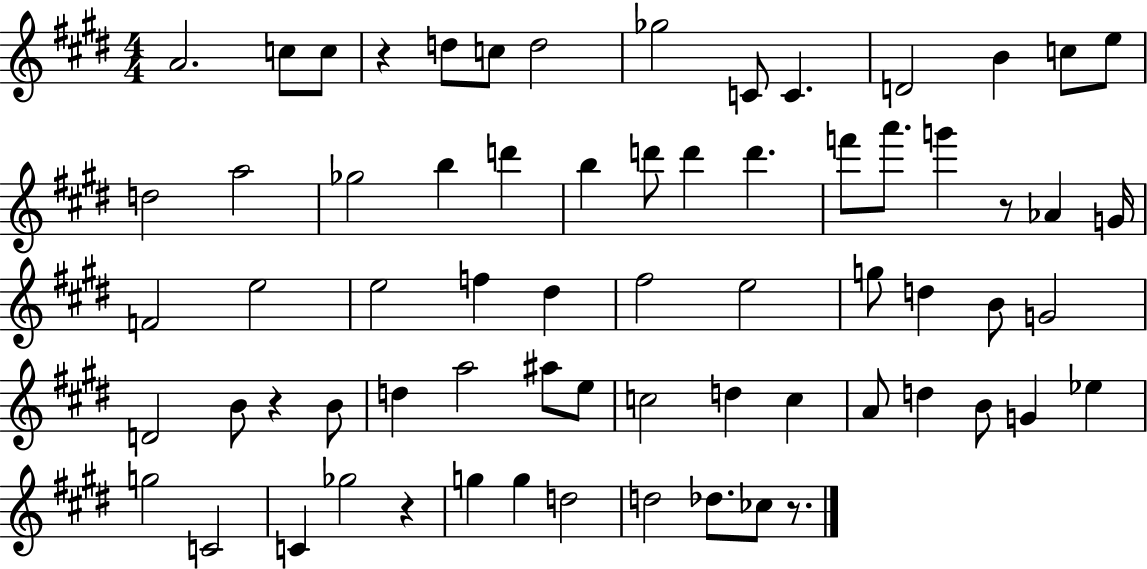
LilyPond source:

{
  \clef treble
  \numericTimeSignature
  \time 4/4
  \key e \major
  a'2. c''8 c''8 | r4 d''8 c''8 d''2 | ges''2 c'8 c'4. | d'2 b'4 c''8 e''8 | \break d''2 a''2 | ges''2 b''4 d'''4 | b''4 d'''8 d'''4 d'''4. | f'''8 a'''8. g'''4 r8 aes'4 g'16 | \break f'2 e''2 | e''2 f''4 dis''4 | fis''2 e''2 | g''8 d''4 b'8 g'2 | \break d'2 b'8 r4 b'8 | d''4 a''2 ais''8 e''8 | c''2 d''4 c''4 | a'8 d''4 b'8 g'4 ees''4 | \break g''2 c'2 | c'4 ges''2 r4 | g''4 g''4 d''2 | d''2 des''8. ces''8 r8. | \break \bar "|."
}